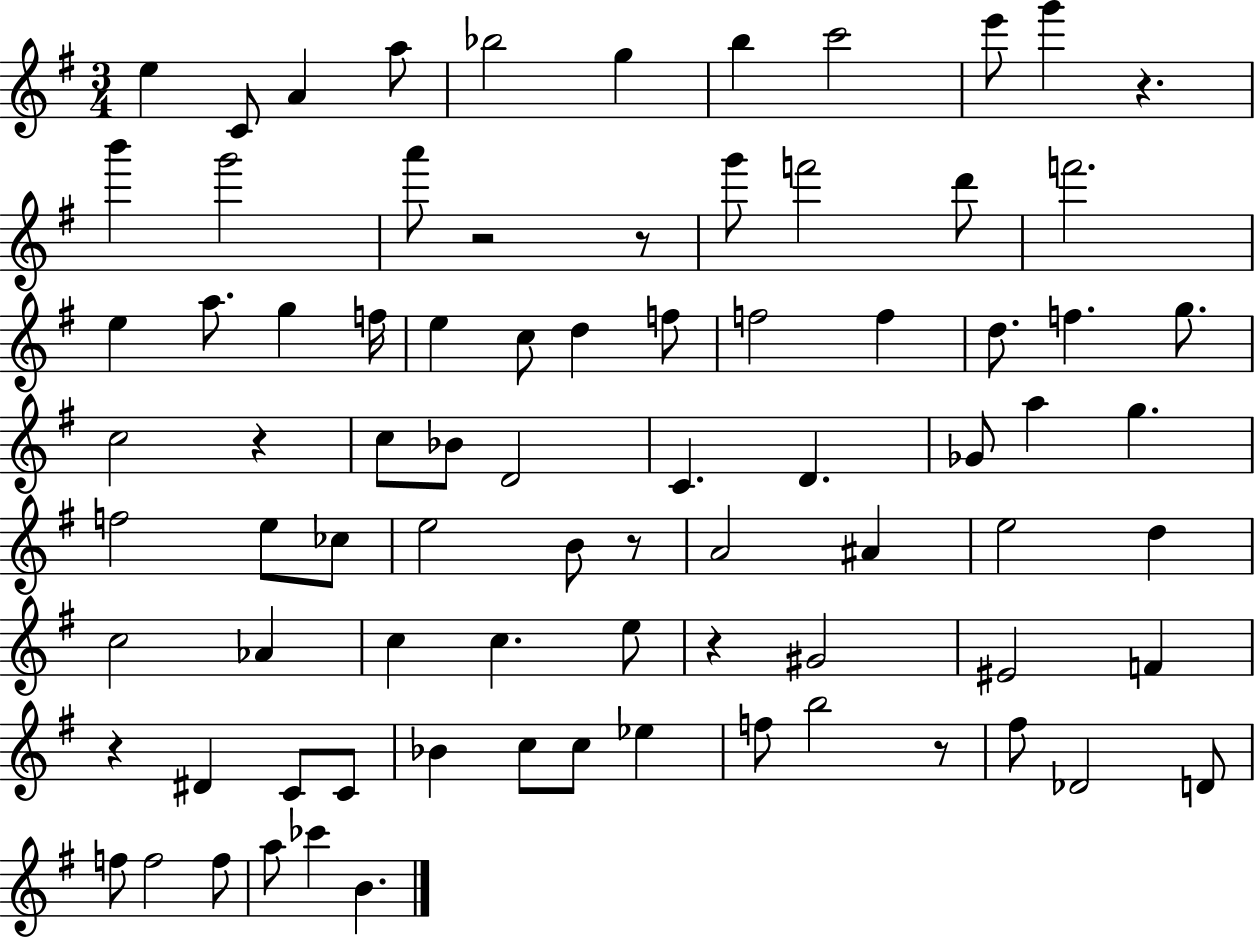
E5/q C4/e A4/q A5/e Bb5/h G5/q B5/q C6/h E6/e G6/q R/q. B6/q G6/h A6/e R/h R/e G6/e F6/h D6/e F6/h. E5/q A5/e. G5/q F5/s E5/q C5/e D5/q F5/e F5/h F5/q D5/e. F5/q. G5/e. C5/h R/q C5/e Bb4/e D4/h C4/q. D4/q. Gb4/e A5/q G5/q. F5/h E5/e Cb5/e E5/h B4/e R/e A4/h A#4/q E5/h D5/q C5/h Ab4/q C5/q C5/q. E5/e R/q G#4/h E#4/h F4/q R/q D#4/q C4/e C4/e Bb4/q C5/e C5/e Eb5/q F5/e B5/h R/e F#5/e Db4/h D4/e F5/e F5/h F5/e A5/e Cb6/q B4/q.